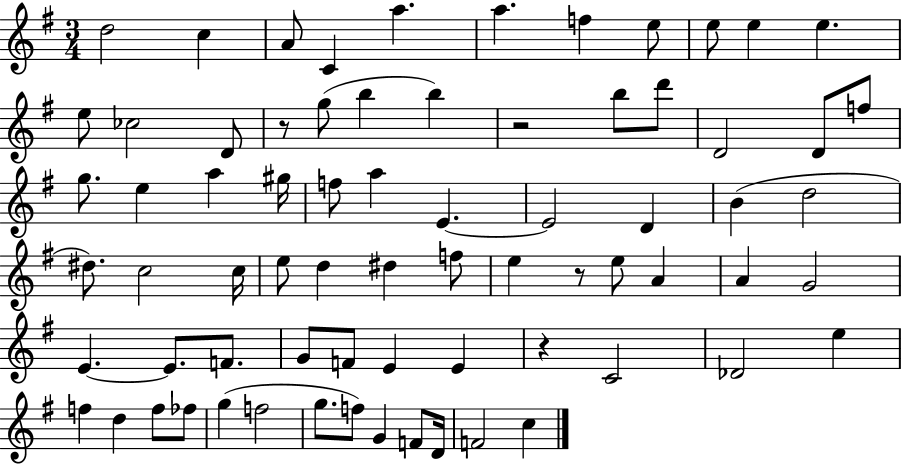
D5/h C5/q A4/e C4/q A5/q. A5/q. F5/q E5/e E5/e E5/q E5/q. E5/e Cb5/h D4/e R/e G5/e B5/q B5/q R/h B5/e D6/e D4/h D4/e F5/e G5/e. E5/q A5/q G#5/s F5/e A5/q E4/q. E4/h D4/q B4/q D5/h D#5/e. C5/h C5/s E5/e D5/q D#5/q F5/e E5/q R/e E5/e A4/q A4/q G4/h E4/q. E4/e. F4/e. G4/e F4/e E4/q E4/q R/q C4/h Db4/h E5/q F5/q D5/q F5/e Fb5/e G5/q F5/h G5/e. F5/e G4/q F4/e D4/s F4/h C5/q